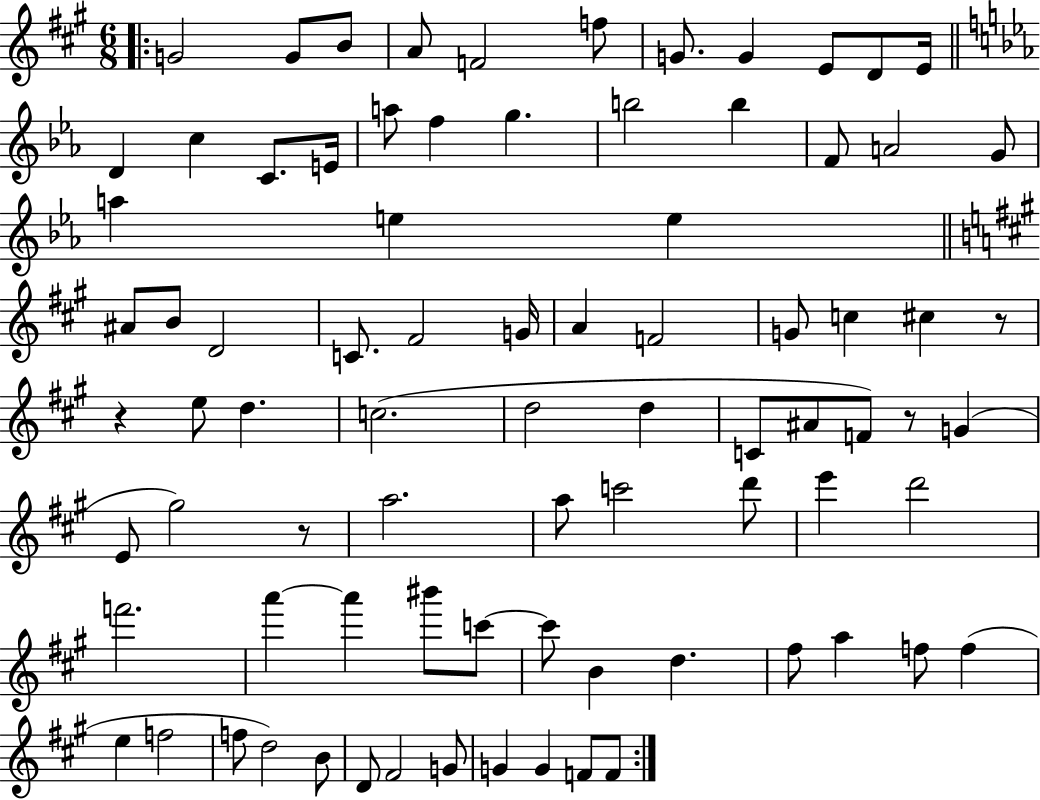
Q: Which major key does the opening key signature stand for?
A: A major